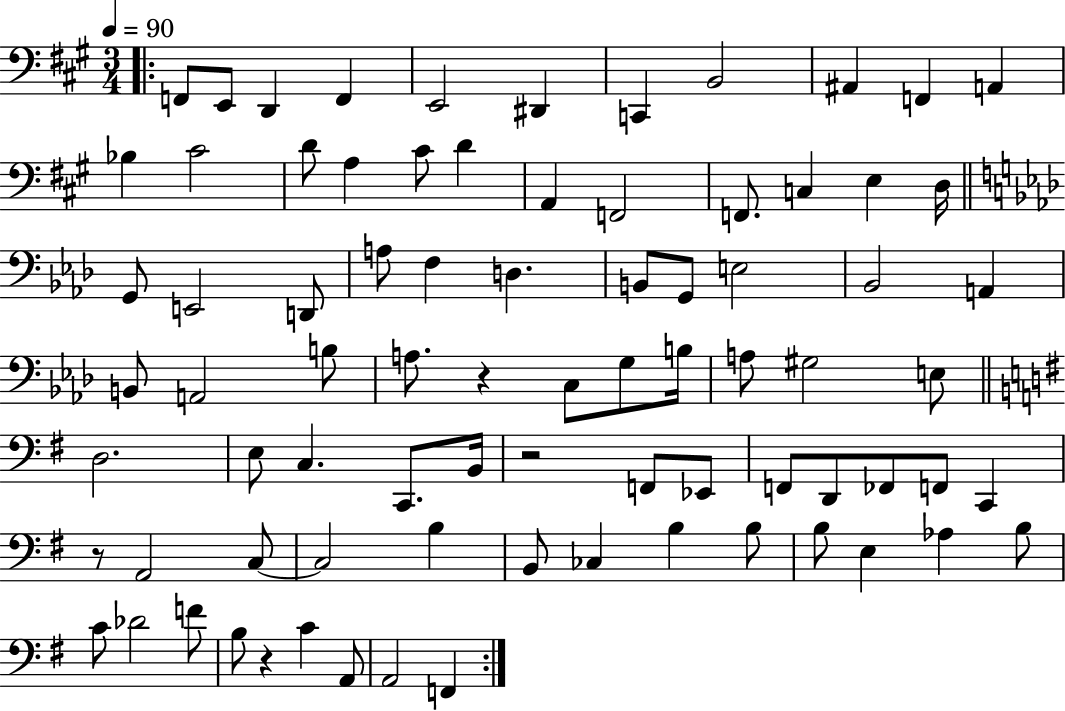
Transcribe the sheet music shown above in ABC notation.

X:1
T:
M:3/4
L:1/8
Q:1/4=90
K:A clef=bass
|: =F,, E,, D,,2 =F,,2 | E,,4 ^D,,2 | =C,,2 B,,4 | ^A,,2 =F,,2 =A,,2 |
_B,2 C4 | D A,2 C D2 | A,,2 =F,,4 | =F,,3/2 =C,2 E,2 D,/2 ||
K:Ab clef=bass
G,, =E,,4 =D,, | =A, F,2 =D,3 | =B,, G,, =E,4 | B,,4 =A,,2 |
=B,, =A,,4 =B, | =A,3/2 z2 C, G, =B,/2 | =A, ^G,4 =E, ||
K:Em clef=bass
D,6 | E, C,3 C,,3/2 B,,/2 | z4 =F,, _E,, | =F,, D,, _F,, =F,, C,,2 |
z A,,4 C,- | C,4 B,2 | B,, _C,2 B,2 B, | B, E,2 _A,2 B, |
C _D4 =F | B, z2 C2 A,, | A,,4 =F,,2 :|